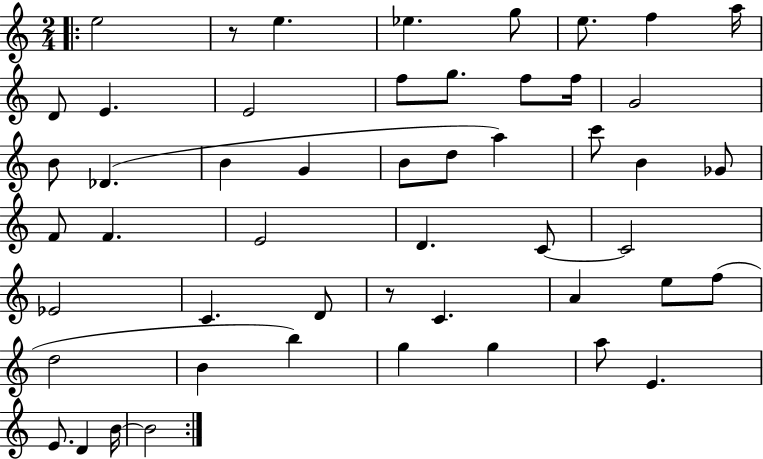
E5/h R/e E5/q. Eb5/q. G5/e E5/e. F5/q A5/s D4/e E4/q. E4/h F5/e G5/e. F5/e F5/s G4/h B4/e Db4/q. B4/q G4/q B4/e D5/e A5/q C6/e B4/q Gb4/e F4/e F4/q. E4/h D4/q. C4/e C4/h Eb4/h C4/q. D4/e R/e C4/q. A4/q E5/e F5/e D5/h B4/q B5/q G5/q G5/q A5/e E4/q. E4/e. D4/q B4/s B4/h